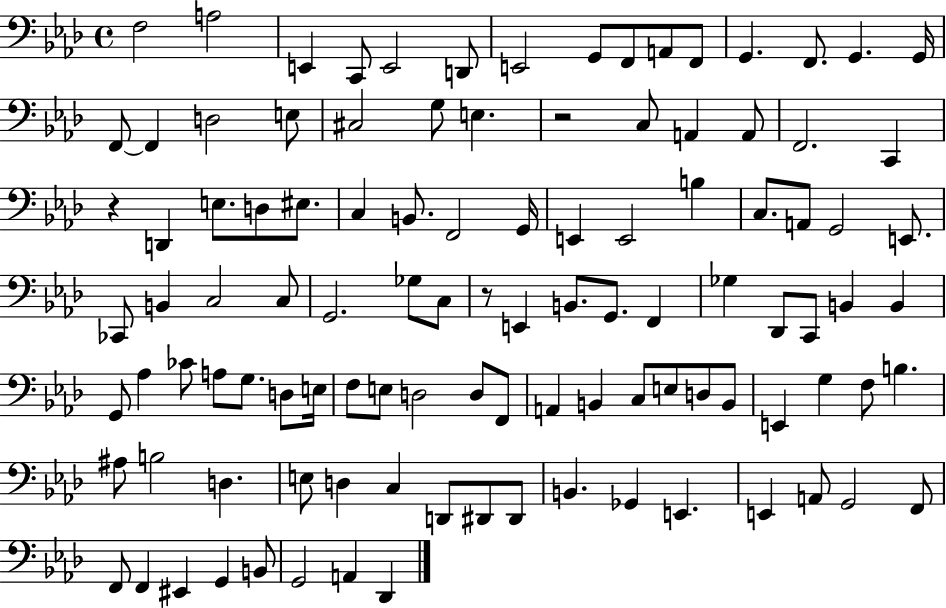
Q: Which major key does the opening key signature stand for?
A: Ab major